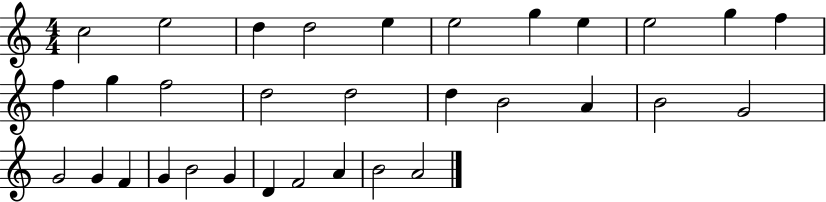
X:1
T:
M:4/4
L:1/8
K:C
c4 e4 | d2 d4 e2 | e4 g2 e2 | e4 g2 f2 |
f2 g2 f4 | d4 d4 | d2 B4 A2 | B4 G4 |
G4 G2 F2 | G2 B4 G2 | D2 F4 A2 | B4 A4 |]